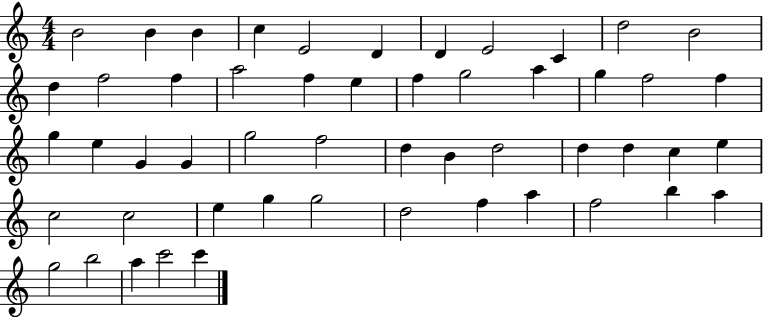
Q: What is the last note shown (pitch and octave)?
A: C6